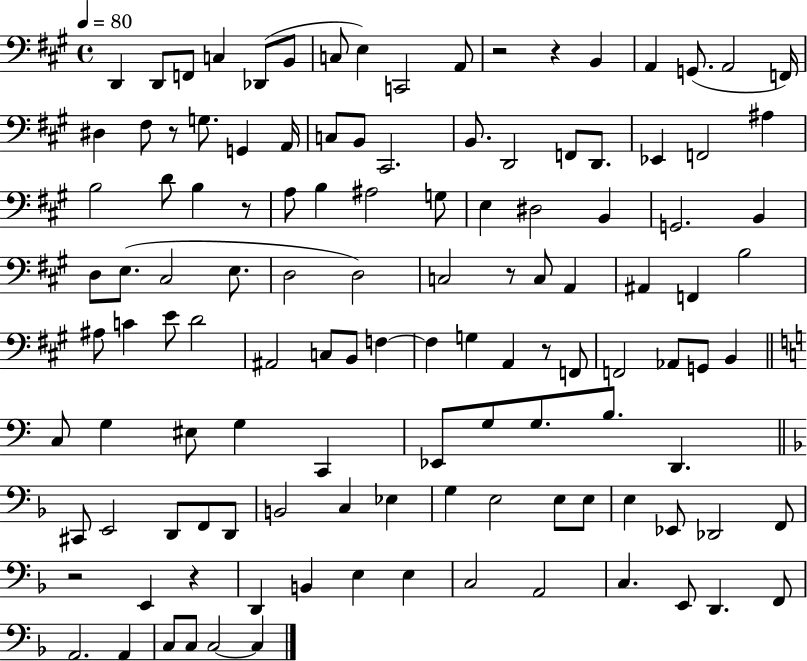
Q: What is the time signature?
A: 4/4